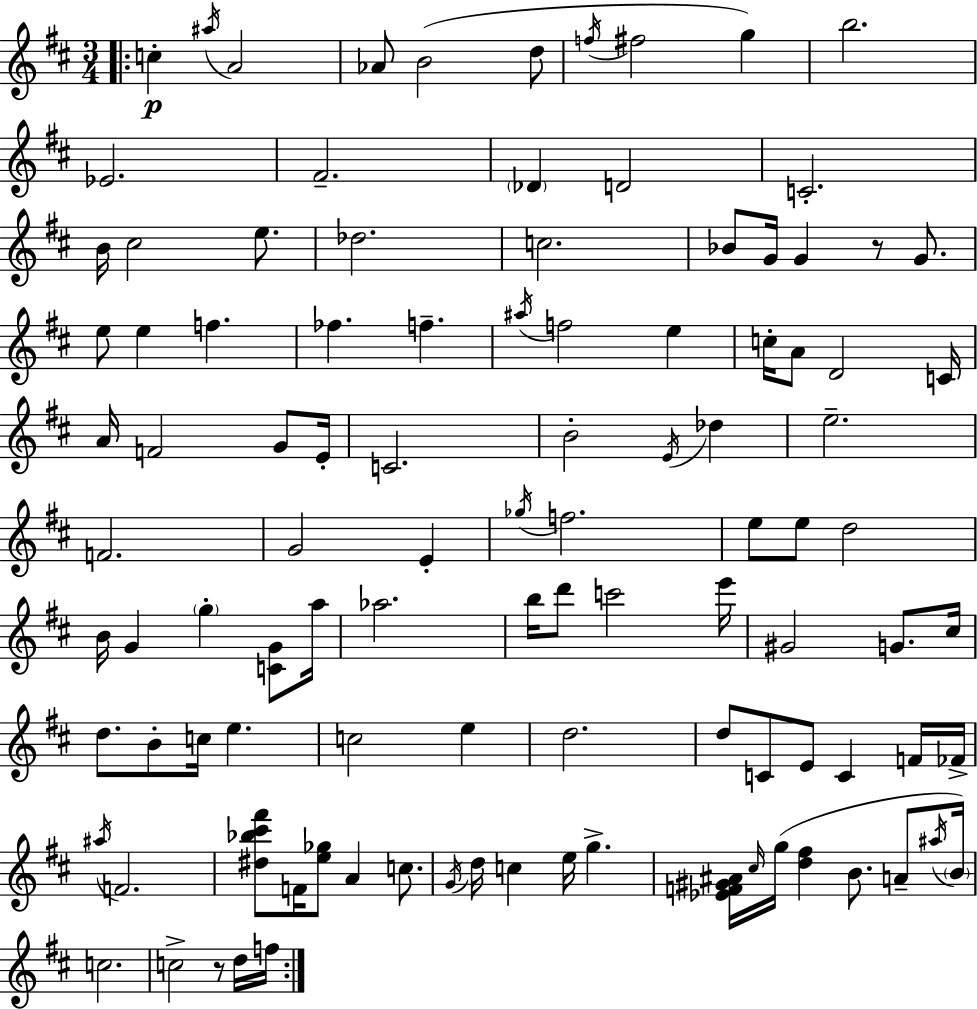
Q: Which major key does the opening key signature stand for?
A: D major